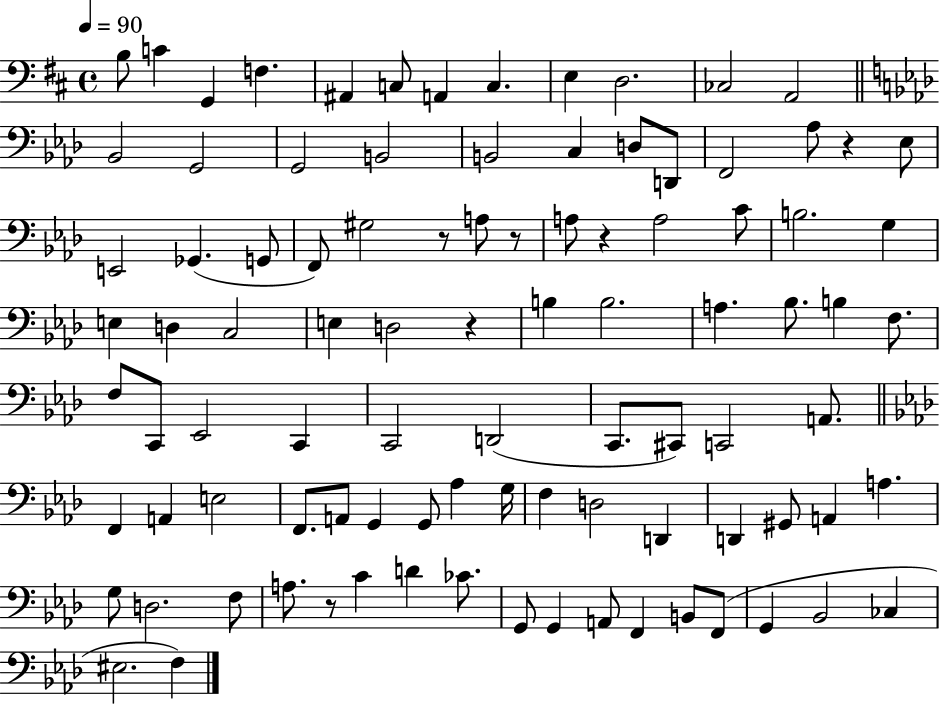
B3/e C4/q G2/q F3/q. A#2/q C3/e A2/q C3/q. E3/q D3/h. Cb3/h A2/h Bb2/h G2/h G2/h B2/h B2/h C3/q D3/e D2/e F2/h Ab3/e R/q Eb3/e E2/h Gb2/q. G2/e F2/e G#3/h R/e A3/e R/e A3/e R/q A3/h C4/e B3/h. G3/q E3/q D3/q C3/h E3/q D3/h R/q B3/q B3/h. A3/q. Bb3/e. B3/q F3/e. F3/e C2/e Eb2/h C2/q C2/h D2/h C2/e. C#2/e C2/h A2/e. F2/q A2/q E3/h F2/e. A2/e G2/q G2/e Ab3/q G3/s F3/q D3/h D2/q D2/q G#2/e A2/q A3/q. G3/e D3/h. F3/e A3/e. R/e C4/q D4/q Cb4/e. G2/e G2/q A2/e F2/q B2/e F2/e G2/q Bb2/h Cb3/q E#3/h. F3/q